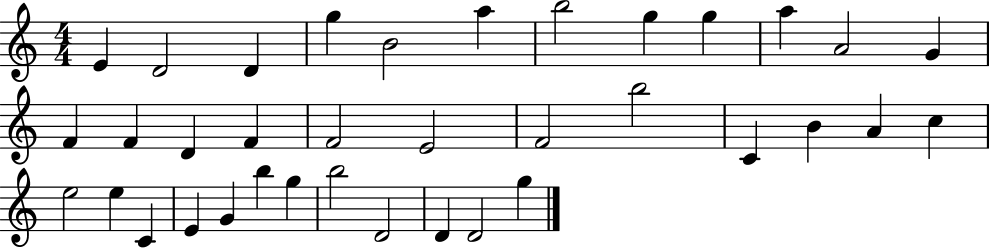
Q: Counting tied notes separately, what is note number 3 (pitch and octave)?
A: D4